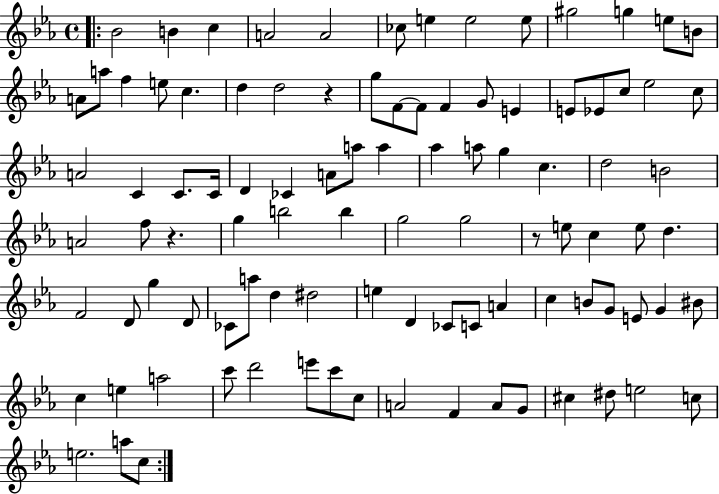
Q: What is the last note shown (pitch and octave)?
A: C5